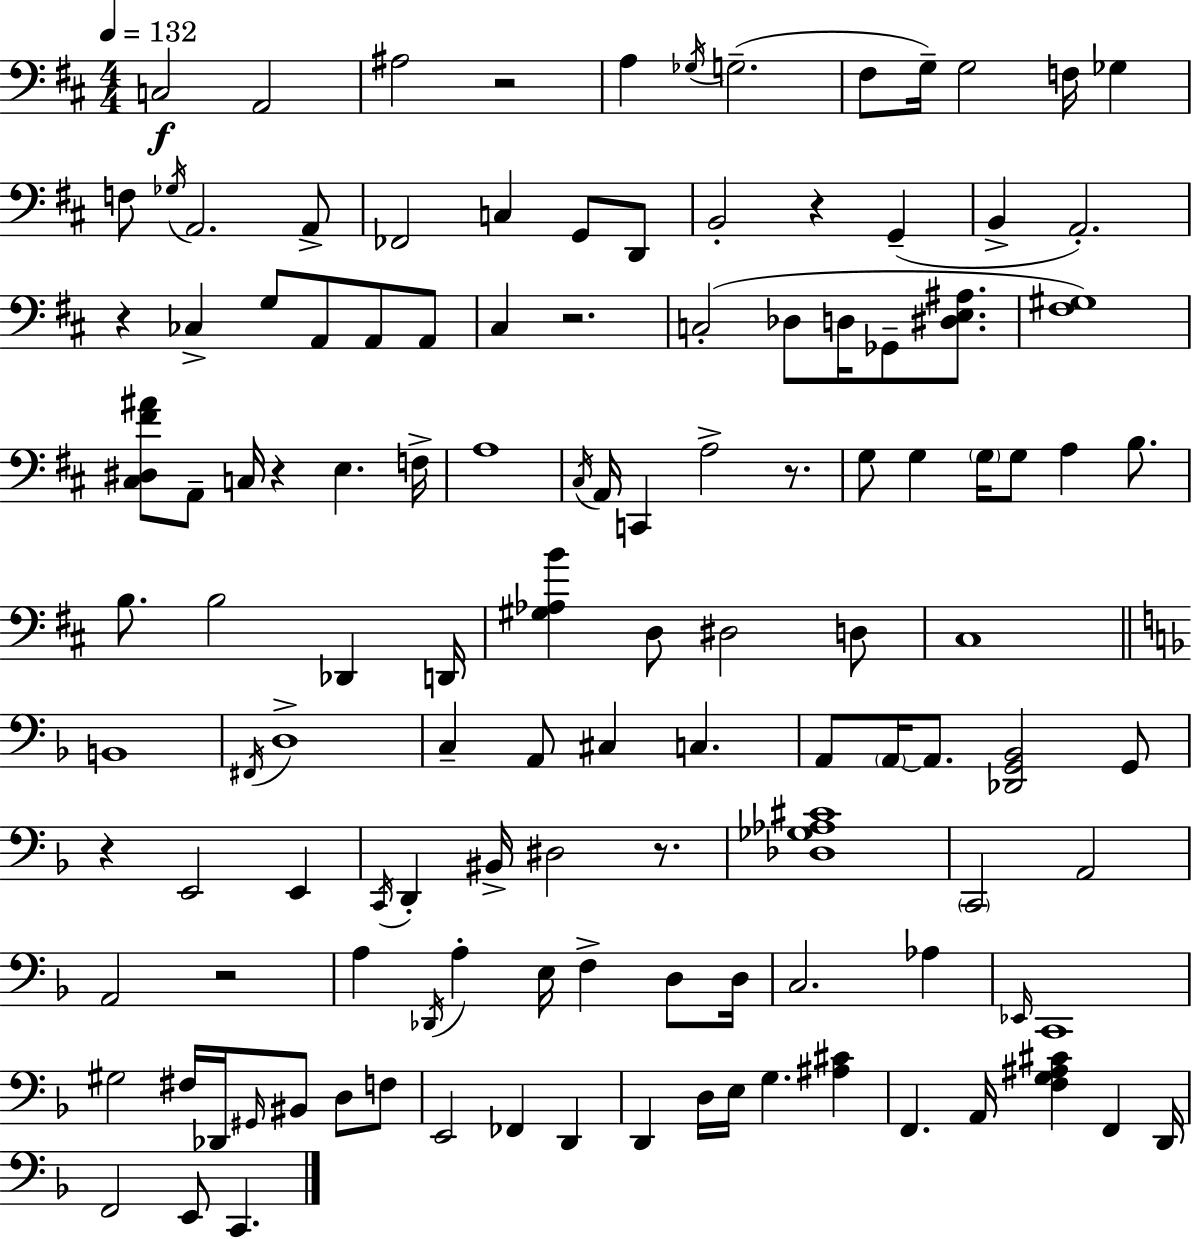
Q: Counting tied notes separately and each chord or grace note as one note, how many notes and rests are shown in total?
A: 125